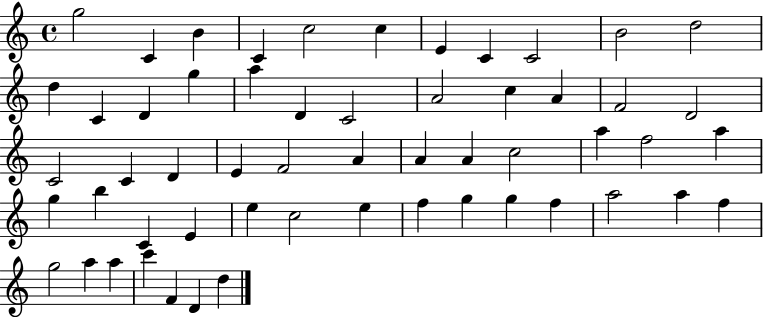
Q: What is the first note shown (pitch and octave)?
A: G5